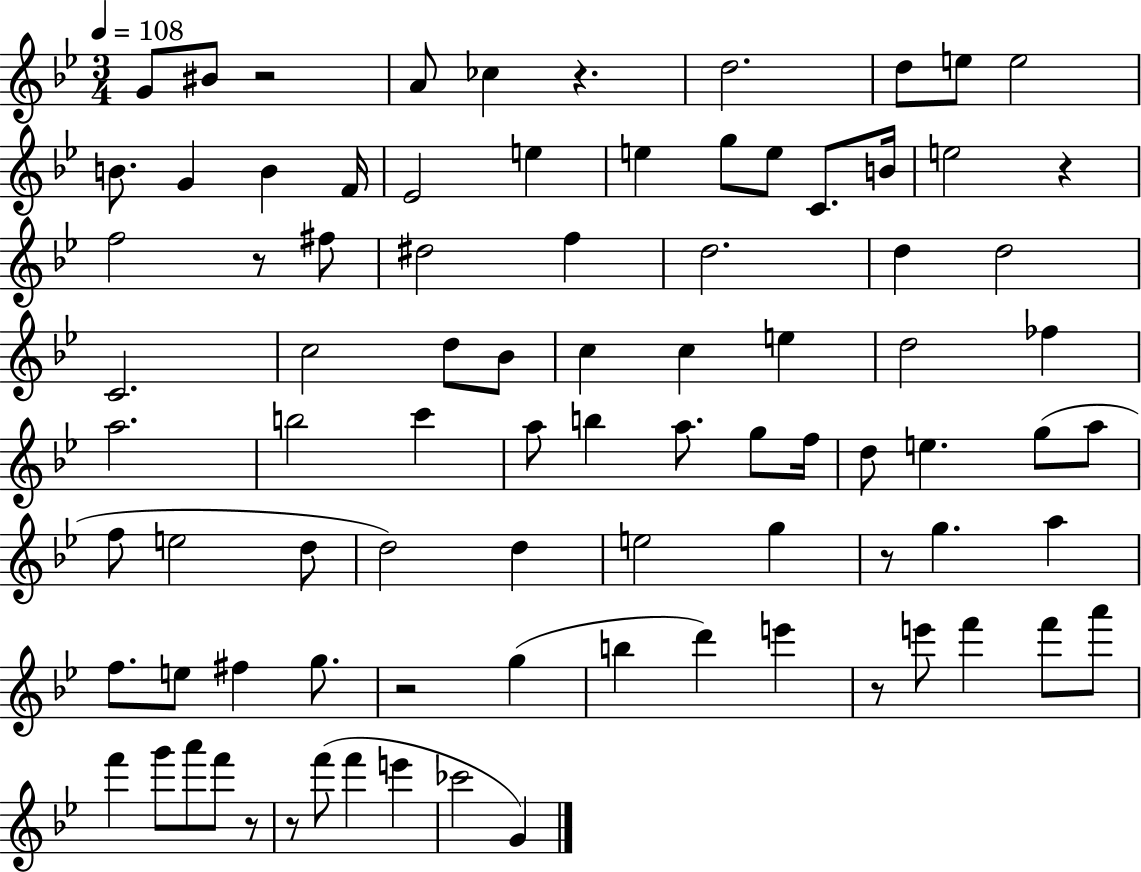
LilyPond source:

{
  \clef treble
  \numericTimeSignature
  \time 3/4
  \key bes \major
  \tempo 4 = 108
  g'8 bis'8 r2 | a'8 ces''4 r4. | d''2. | d''8 e''8 e''2 | \break b'8. g'4 b'4 f'16 | ees'2 e''4 | e''4 g''8 e''8 c'8. b'16 | e''2 r4 | \break f''2 r8 fis''8 | dis''2 f''4 | d''2. | d''4 d''2 | \break c'2. | c''2 d''8 bes'8 | c''4 c''4 e''4 | d''2 fes''4 | \break a''2. | b''2 c'''4 | a''8 b''4 a''8. g''8 f''16 | d''8 e''4. g''8( a''8 | \break f''8 e''2 d''8 | d''2) d''4 | e''2 g''4 | r8 g''4. a''4 | \break f''8. e''8 fis''4 g''8. | r2 g''4( | b''4 d'''4) e'''4 | r8 e'''8 f'''4 f'''8 a'''8 | \break f'''4 g'''8 a'''8 f'''8 r8 | r8 f'''8( f'''4 e'''4 | ces'''2 g'4) | \bar "|."
}